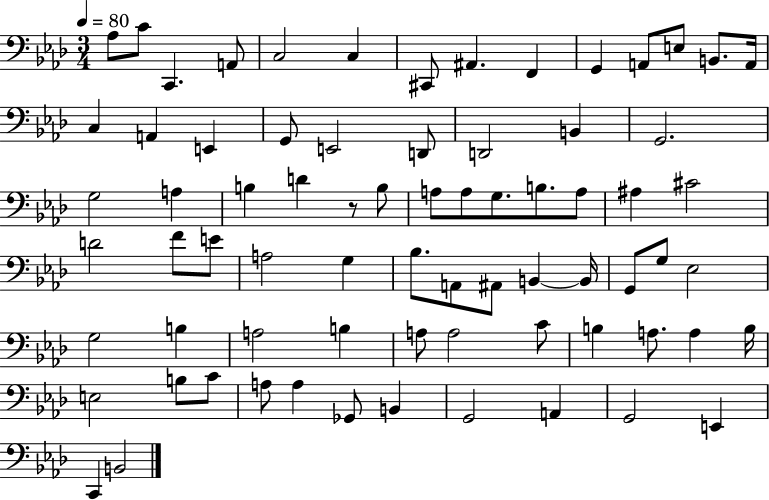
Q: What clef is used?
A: bass